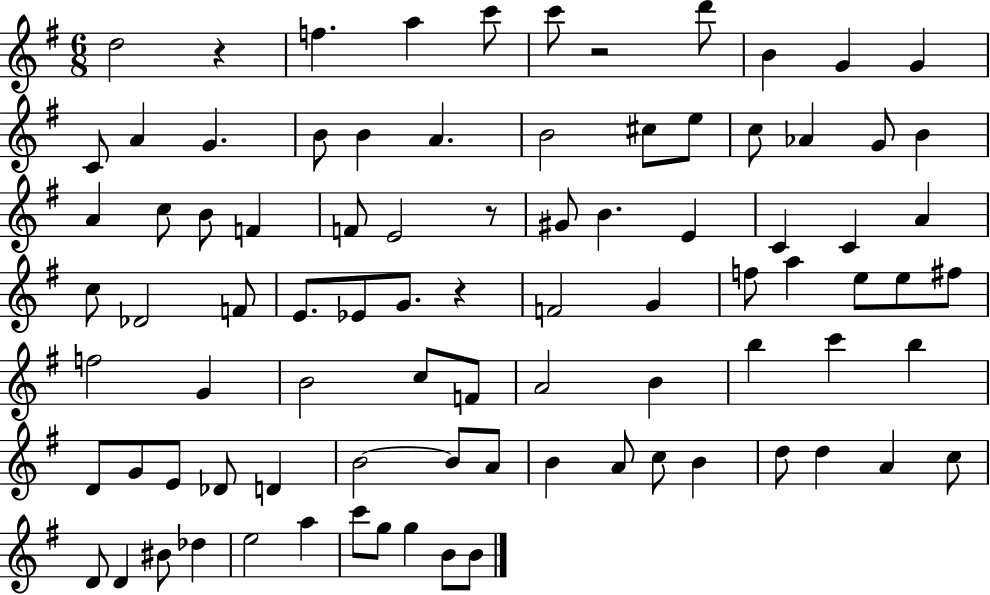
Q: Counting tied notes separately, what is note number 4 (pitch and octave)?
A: C6